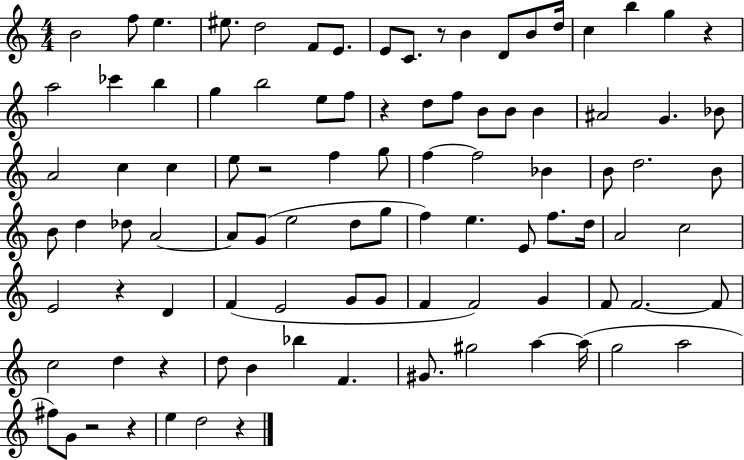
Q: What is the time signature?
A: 4/4